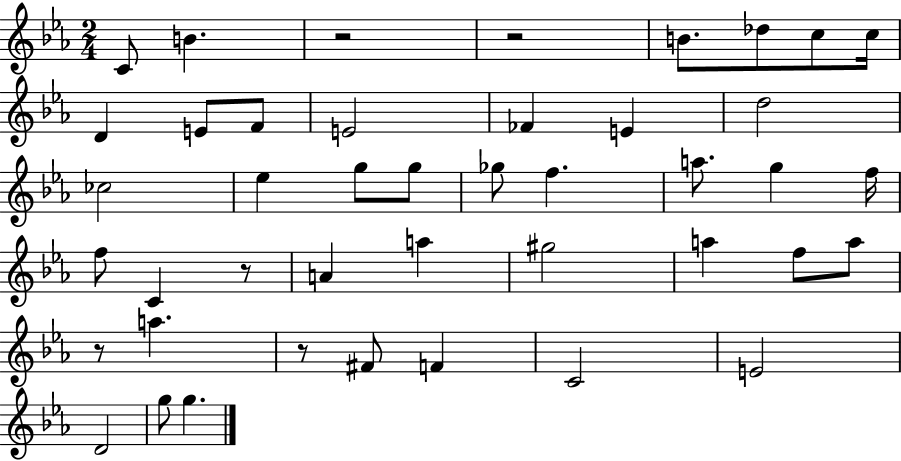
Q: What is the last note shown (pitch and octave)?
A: G5